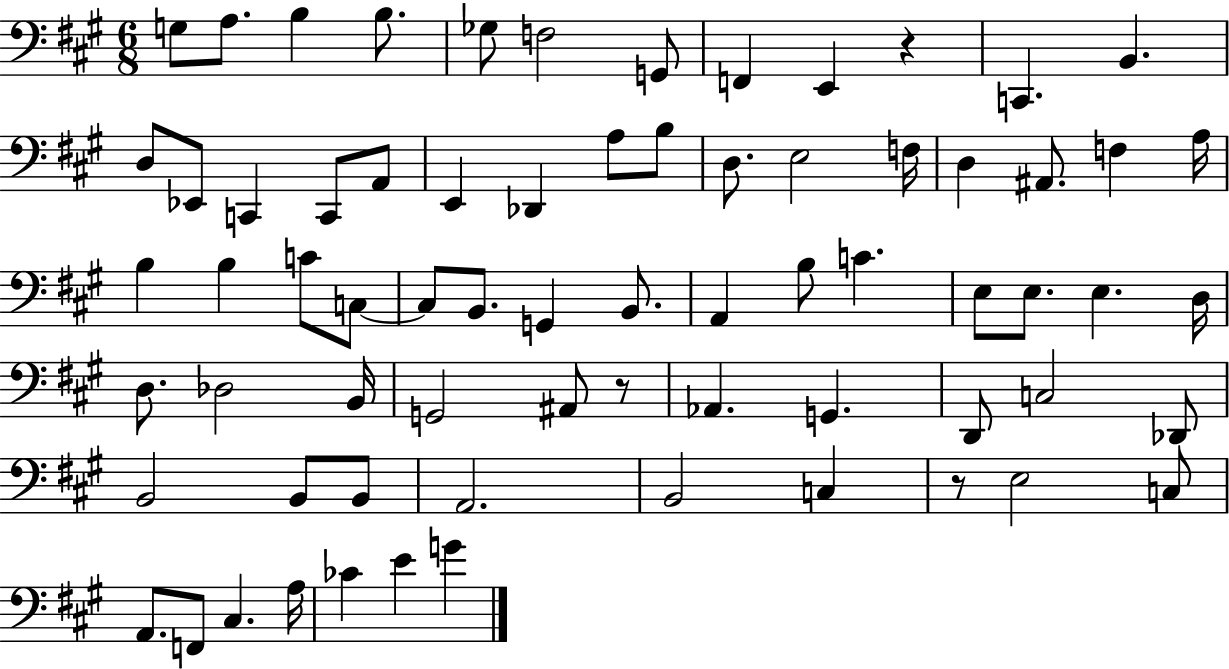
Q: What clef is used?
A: bass